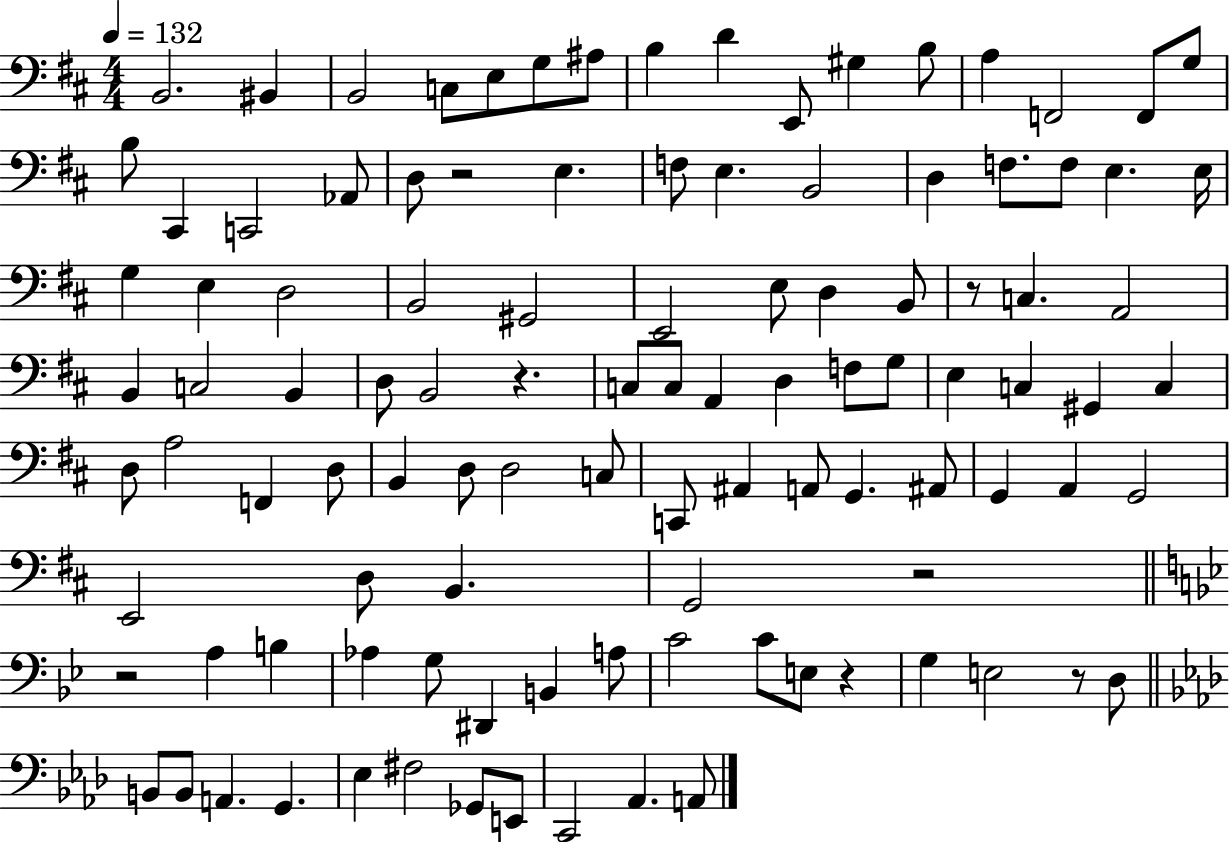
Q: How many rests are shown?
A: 7